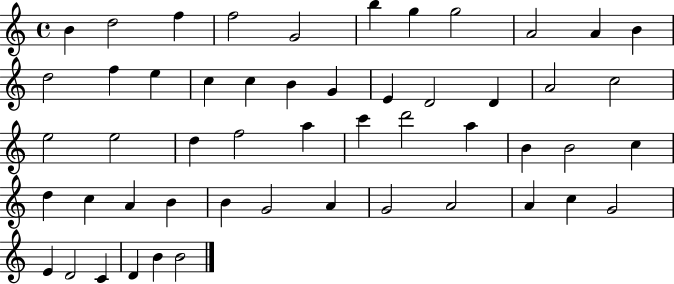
X:1
T:
M:C
L:1/8
K:C
B2 d4 f2 | f4 G4 | b2 g2 g4 | A4 A2 B2 |
d4 f2 e2 | c2 c2 B2 G2 | E2 D4 D2 | A4 c4 |
e4 e4 | d2 f4 a2 | c'2 d'4 a2 | B2 B4 c2 |
d2 c2 A2 B2 | B2 G4 A2 | G4 A4 | A2 c2 G4 |
E2 D4 C2 | D2 B2 B4 |]